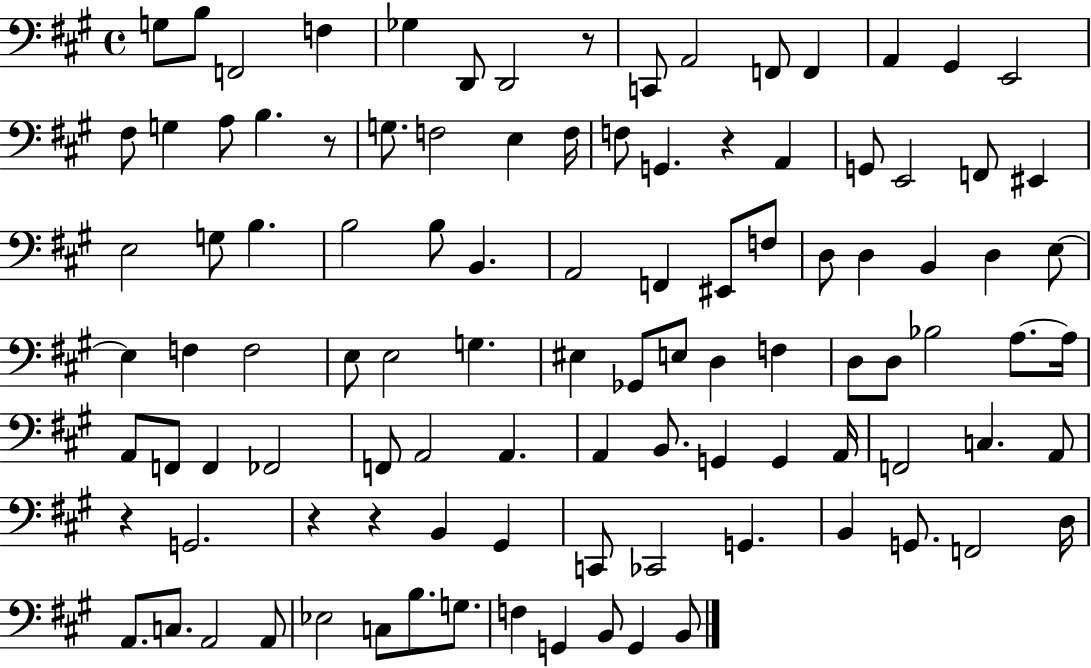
{
  \clef bass
  \time 4/4
  \defaultTimeSignature
  \key a \major
  g8 b8 f,2 f4 | ges4 d,8 d,2 r8 | c,8 a,2 f,8 f,4 | a,4 gis,4 e,2 | \break fis8 g4 a8 b4. r8 | g8. f2 e4 f16 | f8 g,4. r4 a,4 | g,8 e,2 f,8 eis,4 | \break e2 g8 b4. | b2 b8 b,4. | a,2 f,4 eis,8 f8 | d8 d4 b,4 d4 e8~ | \break e4 f4 f2 | e8 e2 g4. | eis4 ges,8 e8 d4 f4 | d8 d8 bes2 a8.~ a16 | \break a,8 f,8 f,4 fes,2 | f,8 a,2 a,4. | a,4 b,8. g,4 g,4 a,16 | f,2 c4. a,8 | \break r4 g,2. | r4 r4 b,4 gis,4 | c,8 ces,2 g,4. | b,4 g,8. f,2 d16 | \break a,8. c8. a,2 a,8 | ees2 c8 b8. g8. | f4 g,4 b,8 g,4 b,8 | \bar "|."
}